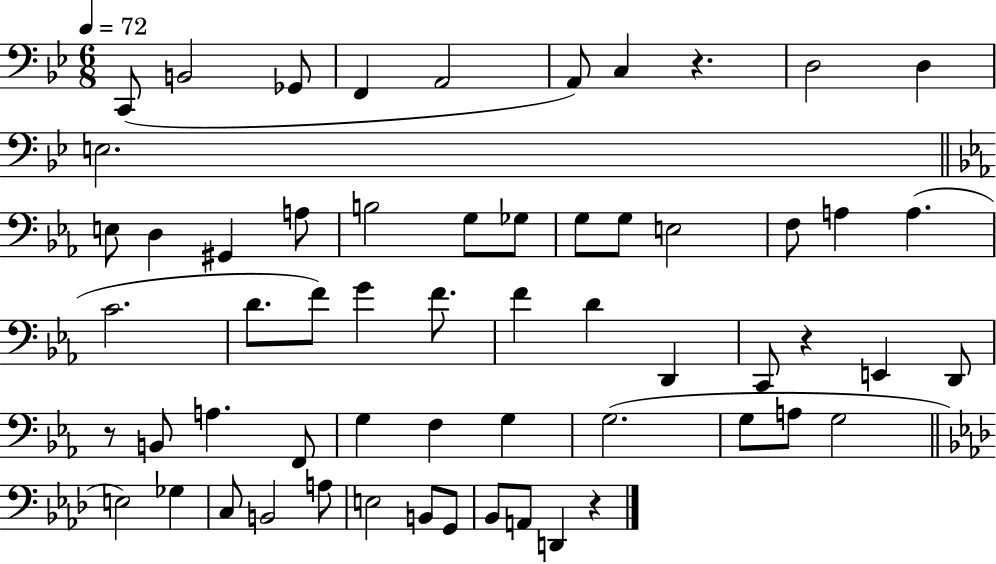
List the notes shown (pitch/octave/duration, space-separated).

C2/e B2/h Gb2/e F2/q A2/h A2/e C3/q R/q. D3/h D3/q E3/h. E3/e D3/q G#2/q A3/e B3/h G3/e Gb3/e G3/e G3/e E3/h F3/e A3/q A3/q. C4/h. D4/e. F4/e G4/q F4/e. F4/q D4/q D2/q C2/e R/q E2/q D2/e R/e B2/e A3/q. F2/e G3/q F3/q G3/q G3/h. G3/e A3/e G3/h E3/h Gb3/q C3/e B2/h A3/e E3/h B2/e G2/e Bb2/e A2/e D2/q R/q